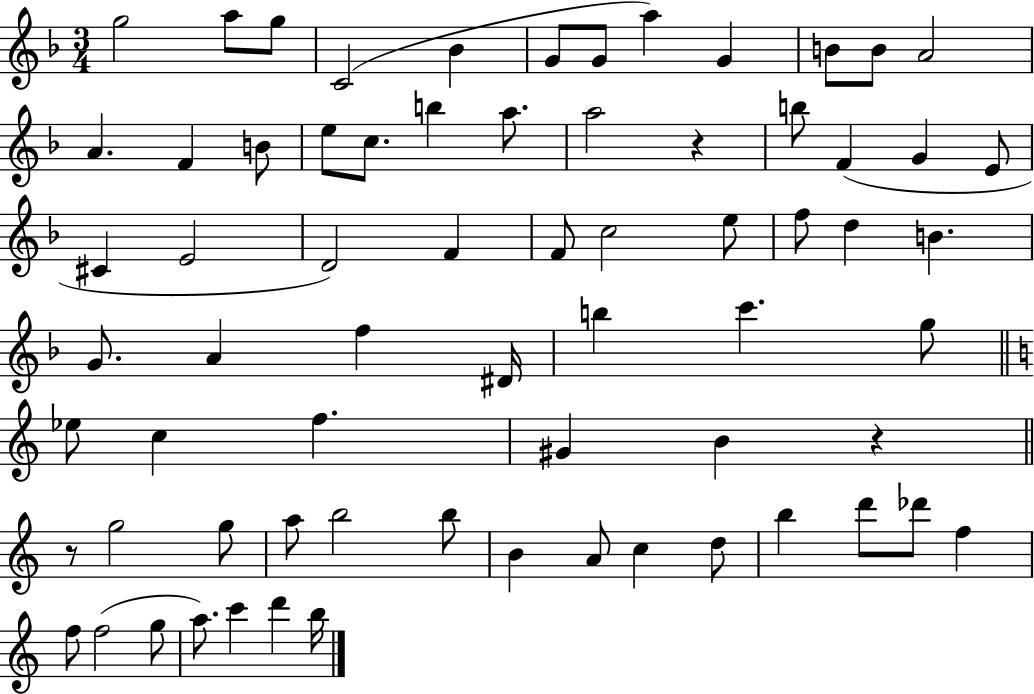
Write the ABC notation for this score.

X:1
T:
M:3/4
L:1/8
K:F
g4 a g | (C4 B2 | G G a2) G2 | =B =B A4 |
A3 F2 =B | e c3/2 =b2 a3/2 | a4 z2 | =b (F2 G2 E |
^C2 E4 | D4) F2 | F c4 e | f d2 =B3 |
G3/2 A2 f2 ^D/2 | =b2 c'3 g ||
K:C
_e c2 f3 | ^G2 B2 z2 ||
K:C
z g4 g | a b4 b | B2 A c2 d | b2 d' _d' f2 |
f (f4 g | a3/2) c'2 d'2 b/2 |]